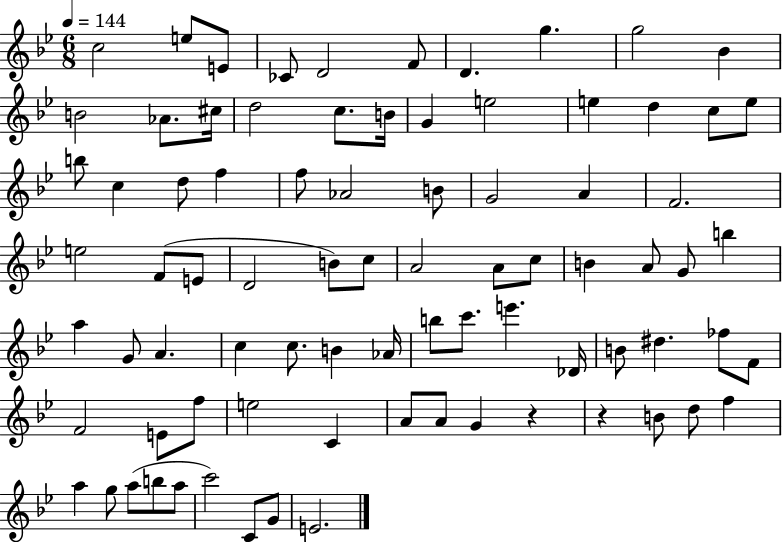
{
  \clef treble
  \numericTimeSignature
  \time 6/8
  \key bes \major
  \tempo 4 = 144
  c''2 e''8 e'8 | ces'8 d'2 f'8 | d'4. g''4. | g''2 bes'4 | \break b'2 aes'8. cis''16 | d''2 c''8. b'16 | g'4 e''2 | e''4 d''4 c''8 e''8 | \break b''8 c''4 d''8 f''4 | f''8 aes'2 b'8 | g'2 a'4 | f'2. | \break e''2 f'8( e'8 | d'2 b'8) c''8 | a'2 a'8 c''8 | b'4 a'8 g'8 b''4 | \break a''4 g'8 a'4. | c''4 c''8. b'4 aes'16 | b''8 c'''8. e'''4. des'16 | b'8 dis''4. fes''8 f'8 | \break f'2 e'8 f''8 | e''2 c'4 | a'8 a'8 g'4 r4 | r4 b'8 d''8 f''4 | \break a''4 g''8 a''8( b''8 a''8 | c'''2) c'8 g'8 | e'2. | \bar "|."
}